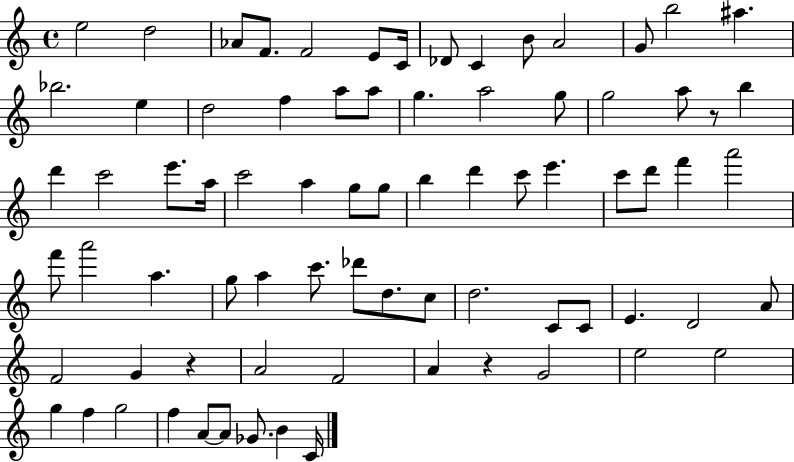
{
  \clef treble
  \time 4/4
  \defaultTimeSignature
  \key c \major
  e''2 d''2 | aes'8 f'8. f'2 e'8 c'16 | des'8 c'4 b'8 a'2 | g'8 b''2 ais''4. | \break bes''2. e''4 | d''2 f''4 a''8 a''8 | g''4. a''2 g''8 | g''2 a''8 r8 b''4 | \break d'''4 c'''2 e'''8. a''16 | c'''2 a''4 g''8 g''8 | b''4 d'''4 c'''8 e'''4. | c'''8 d'''8 f'''4 a'''2 | \break f'''8 a'''2 a''4. | g''8 a''4 c'''8. des'''8 d''8. c''8 | d''2. c'8 c'8 | e'4. d'2 a'8 | \break f'2 g'4 r4 | a'2 f'2 | a'4 r4 g'2 | e''2 e''2 | \break g''4 f''4 g''2 | f''4 a'8~ a'8 ges'8. b'4 c'16 | \bar "|."
}